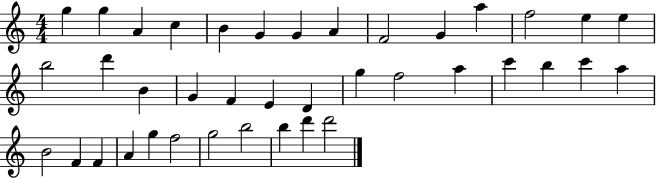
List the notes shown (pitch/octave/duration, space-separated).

G5/q G5/q A4/q C5/q B4/q G4/q G4/q A4/q F4/h G4/q A5/q F5/h E5/q E5/q B5/h D6/q B4/q G4/q F4/q E4/q D4/q G5/q F5/h A5/q C6/q B5/q C6/q A5/q B4/h F4/q F4/q A4/q G5/q F5/h G5/h B5/h B5/q D6/q D6/h